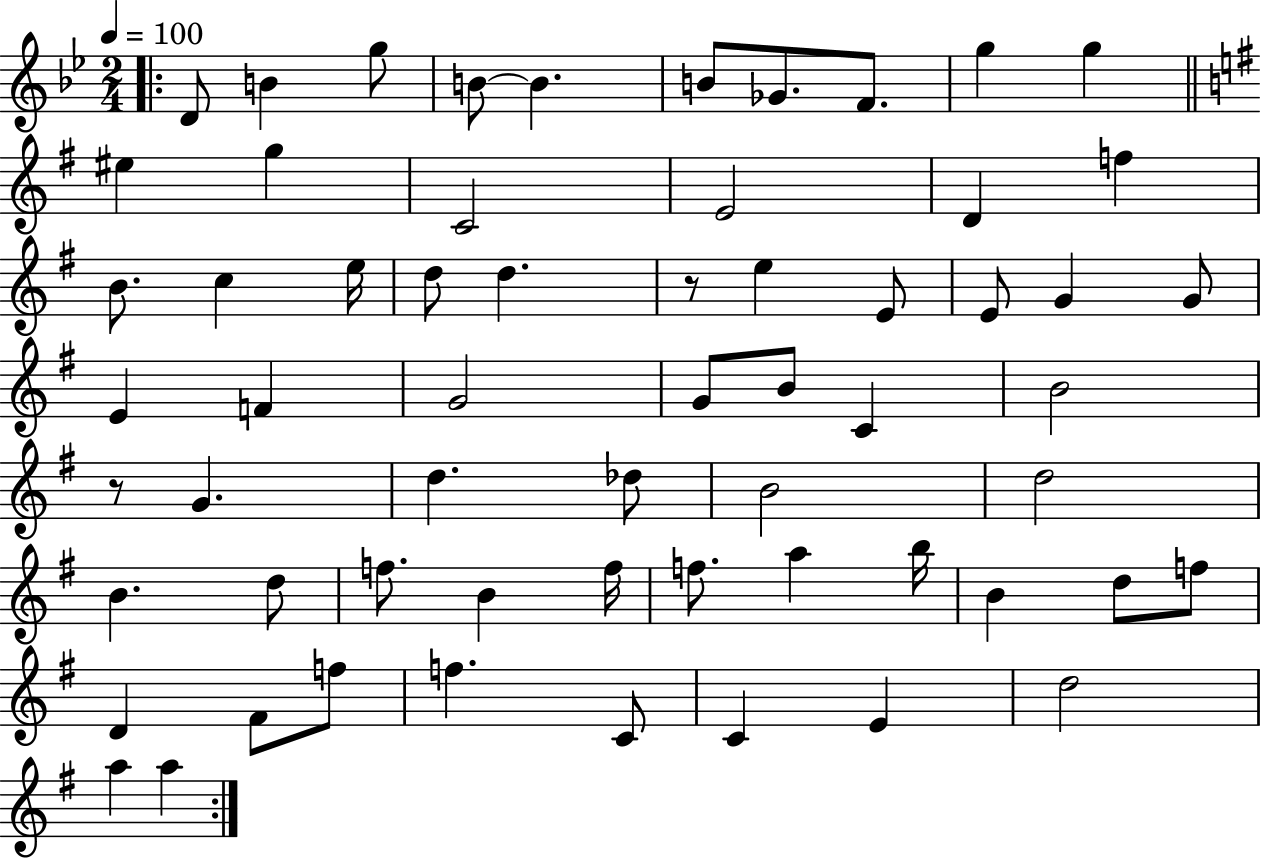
{
  \clef treble
  \numericTimeSignature
  \time 2/4
  \key bes \major
  \tempo 4 = 100
  \repeat volta 2 { \bar ".|:" d'8 b'4 g''8 | b'8~ b'4. | b'8 ges'8. f'8. | g''4 g''4 | \break \bar "||" \break \key g \major eis''4 g''4 | c'2 | e'2 | d'4 f''4 | \break b'8. c''4 e''16 | d''8 d''4. | r8 e''4 e'8 | e'8 g'4 g'8 | \break e'4 f'4 | g'2 | g'8 b'8 c'4 | b'2 | \break r8 g'4. | d''4. des''8 | b'2 | d''2 | \break b'4. d''8 | f''8. b'4 f''16 | f''8. a''4 b''16 | b'4 d''8 f''8 | \break d'4 fis'8 f''8 | f''4. c'8 | c'4 e'4 | d''2 | \break a''4 a''4 | }
}